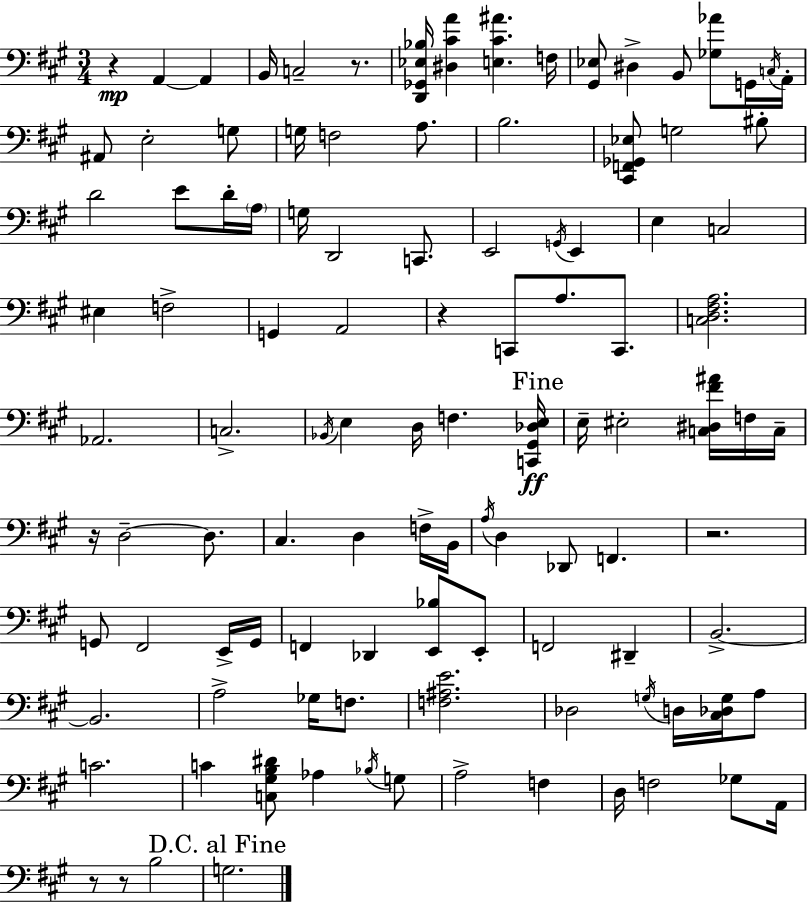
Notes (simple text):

R/q A2/q A2/q B2/s C3/h R/e. [D2,Gb2,Eb3,Bb3]/s [D#3,C#4,A4]/q [E3,C#4,A#4]/q. F3/s [G#2,Eb3]/e D#3/q B2/e [Gb3,Ab4]/e G2/s {C3/s} A2/s A#2/e E3/h G3/e G3/s F3/h A3/e. B3/h. [C#2,F2,Gb2,Eb3]/e G3/h B#3/e D4/h E4/e D4/s A3/s G3/s D2/h C2/e. E2/h {G2/s} E2/q E3/q C3/h E#3/q F3/h G2/q A2/h R/q C2/e A3/e. C2/e. [C3,D3,F#3,A3]/h. Ab2/h. C3/h. {Bb2/s} E3/q D3/s F3/q. [C2,G#2,Db3,E3]/s E3/s E#3/h [C3,D#3,F#4,A#4]/s F3/s C3/s R/s D3/h D3/e. C#3/q. D3/q F3/s B2/s {A3/s} D3/q Db2/e F2/q. R/h. G2/e F#2/h E2/s G2/s F2/q Db2/q [E2,Bb3]/e E2/e F2/h D#2/q B2/h. B2/h. A3/h Gb3/s F3/e. [F3,A#3,E4]/h. Db3/h {G3/s} D3/s [C#3,Db3,G3]/s A3/e C4/h. C4/q [C3,G#3,B3,D#4]/e Ab3/q {Bb3/s} G3/e A3/h F3/q D3/s F3/h Gb3/e A2/s R/e R/e B3/h G3/h.